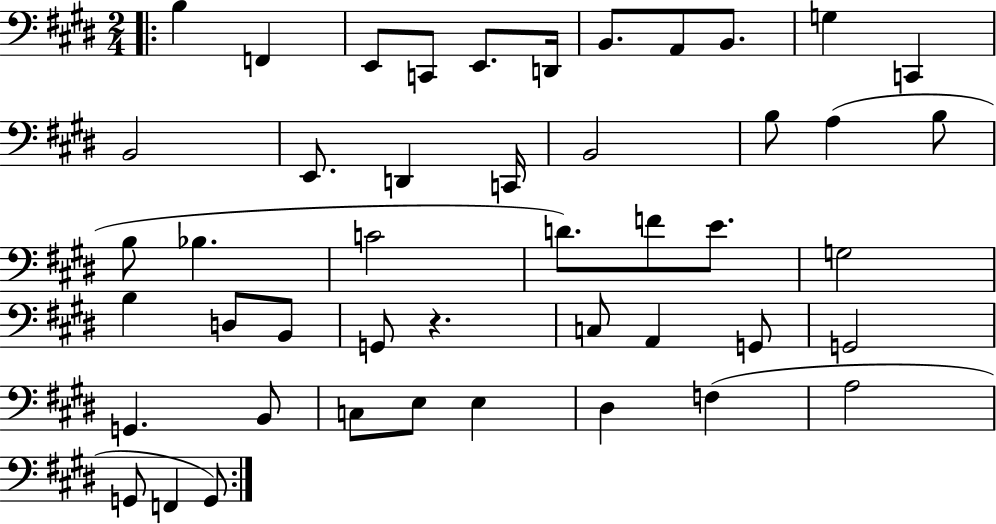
B3/q F2/q E2/e C2/e E2/e. D2/s B2/e. A2/e B2/e. G3/q C2/q B2/h E2/e. D2/q C2/s B2/h B3/e A3/q B3/e B3/e Bb3/q. C4/h D4/e. F4/e E4/e. G3/h B3/q D3/e B2/e G2/e R/q. C3/e A2/q G2/e G2/h G2/q. B2/e C3/e E3/e E3/q D#3/q F3/q A3/h G2/e F2/q G2/e